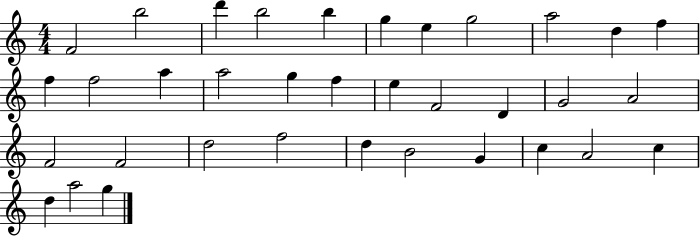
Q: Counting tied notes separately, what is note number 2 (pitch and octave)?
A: B5